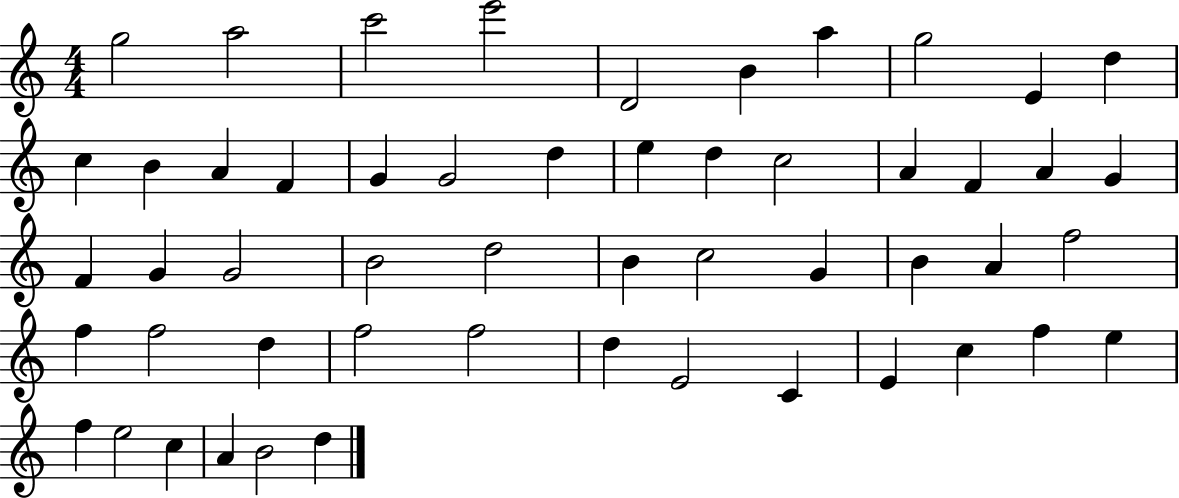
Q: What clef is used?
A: treble